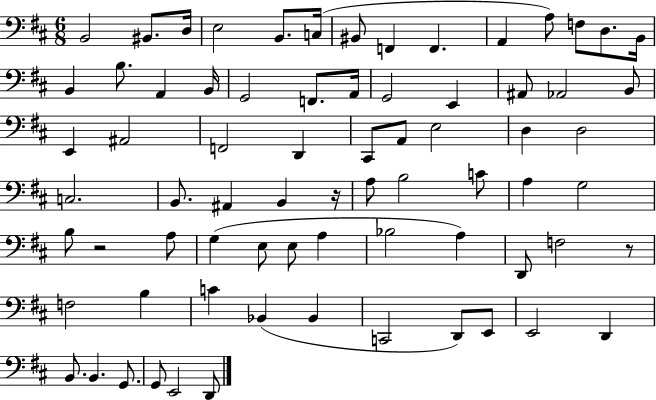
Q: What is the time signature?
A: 6/8